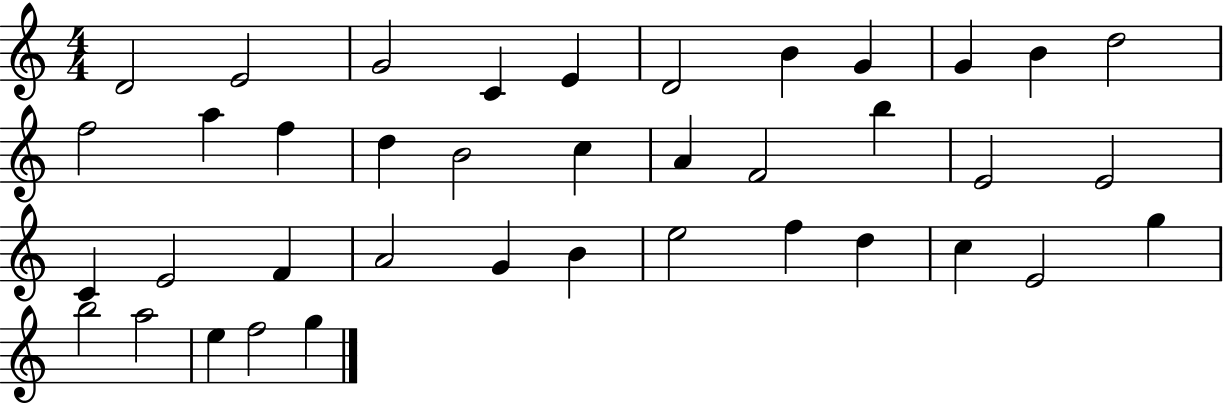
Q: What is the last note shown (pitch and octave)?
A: G5